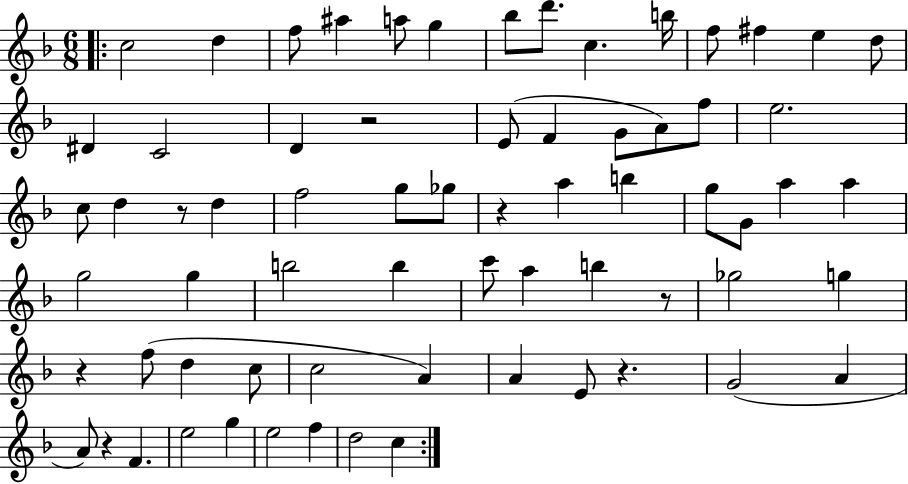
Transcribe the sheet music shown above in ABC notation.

X:1
T:
M:6/8
L:1/8
K:F
|: c4 d2 | f ^a2 =a g2 | b d'3/2 c3 =b/2 | f ^f2 e2 d |
^D2 C4 | D2 z4 | (E F2 G A) f | e6 |
c d2 z d2 | f4 g _g | z2 a2 =b2 | g G a2 a2 |
g4 g2 | =b4 =b2 | c' a2 =b2 z | _g4 =g2 |
z2 (f d2 c | c4 A2) | A2 E z3 | (G4 A2 |
A) z2 F3 | e4 g2 | e4 f2 | d4 c2 :|